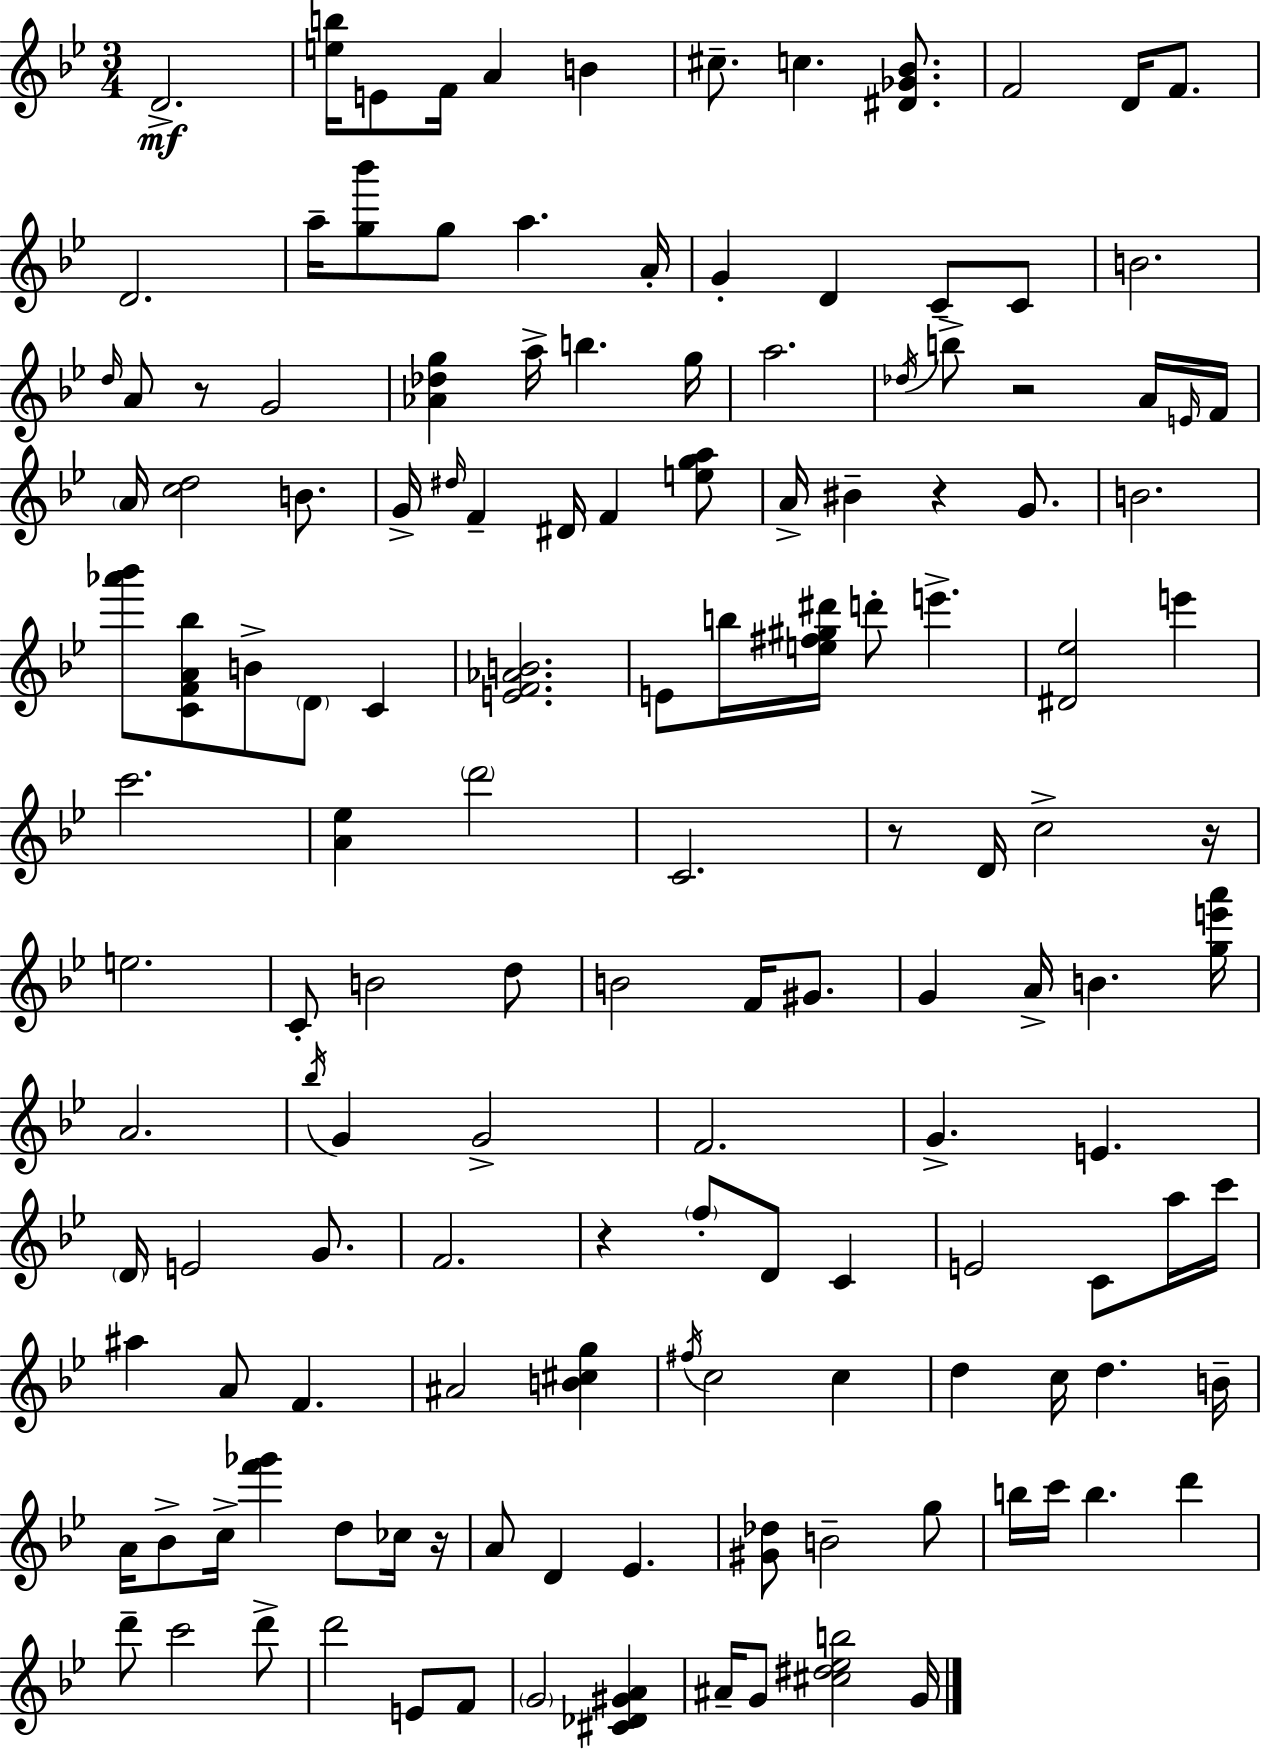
X:1
T:
M:3/4
L:1/8
K:Gm
!mf!!accent!D6 | [=e=b]/2 =E F/2 A2 =B2 | !tenuto!^c3/2 =c3 [^D_GB]3/2 | F4 D/2 F3/2 |
D6 | !tenuto!a/2 [gb'] g a3 .A/2 | .G2 D2 !tenuto!C C | =B6 |
{d/2} A z G4 | [_A_dg]2 !accent!=a/2 =b3 g/2 | a6 | {/_d/2} !accent!=b z4 A/2 {=E/2} F/2 |
A/2 [cd]4 =B3/2 | !accent!G/2 {^d/2} !tenuto!F2 ^D/2 F2 [=ega] | !accent!A/2 !tenuto!^B2 z2 G3/2 | =B6 |
[_a'b'] [CF=Ab] !accent!=B D C2 | [=EF_A=B]6 | =E =b/2 [=e^f^g^d']/2 .=d' !accent!=e'3 | [^De]4 =e'2 |
c'6 | [Ae]2 d'4 | C6 | z D/2 !accent!c4 z/2 |
=e6 | .C =B4 d | =B4 F/2 ^G3/2 | G2 !accent!A/2 =B3 [g=e'a']/2 |
A6 | {/b/2} G2 !accent!G4 | F6 | !accent!G3 =E3 |
D/2 =E4 G3/2 | F6 | z2 .f D C2 | =E4 C a/2 c'/2 |
^a2 =A F3 | ^A4 [=B^cg]2 | {/^f/2} c4 c2 | d2 c/2 d3 !tenuto!=B/2 |
A/2 !accent!B !accent!c/2 [f'_g']2 d _c/2 z/2 | A D2 E3 | [^G_d] !tenuto!=B4 =g | =b/2 c'/2 =b3 d'2 |
!tenuto!d' c'4 !accent!d' | d'4 =E F | G4 [^C_D^GA]2 | !tenuto!^A/2 G [^c^de=b]4 G/2 |]